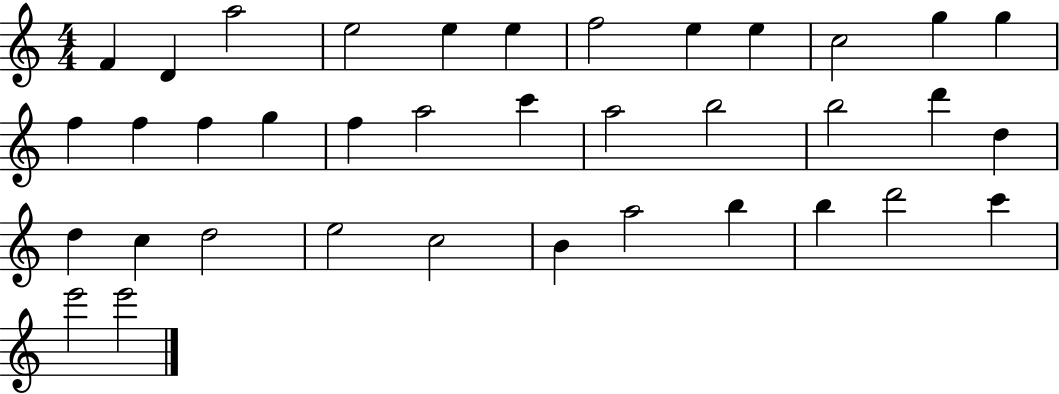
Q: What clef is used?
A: treble